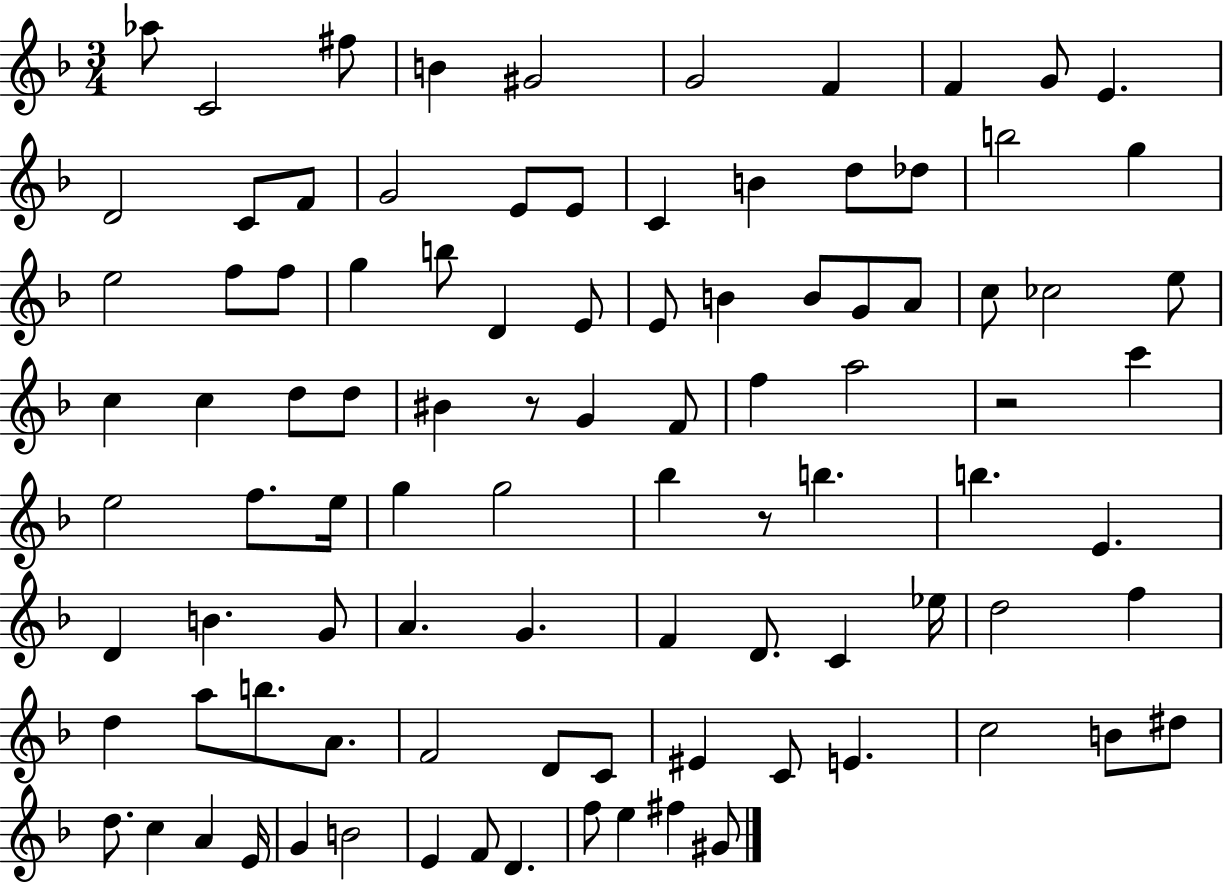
{
  \clef treble
  \numericTimeSignature
  \time 3/4
  \key f \major
  aes''8 c'2 fis''8 | b'4 gis'2 | g'2 f'4 | f'4 g'8 e'4. | \break d'2 c'8 f'8 | g'2 e'8 e'8 | c'4 b'4 d''8 des''8 | b''2 g''4 | \break e''2 f''8 f''8 | g''4 b''8 d'4 e'8 | e'8 b'4 b'8 g'8 a'8 | c''8 ces''2 e''8 | \break c''4 c''4 d''8 d''8 | bis'4 r8 g'4 f'8 | f''4 a''2 | r2 c'''4 | \break e''2 f''8. e''16 | g''4 g''2 | bes''4 r8 b''4. | b''4. e'4. | \break d'4 b'4. g'8 | a'4. g'4. | f'4 d'8. c'4 ees''16 | d''2 f''4 | \break d''4 a''8 b''8. a'8. | f'2 d'8 c'8 | eis'4 c'8 e'4. | c''2 b'8 dis''8 | \break d''8. c''4 a'4 e'16 | g'4 b'2 | e'4 f'8 d'4. | f''8 e''4 fis''4 gis'8 | \break \bar "|."
}